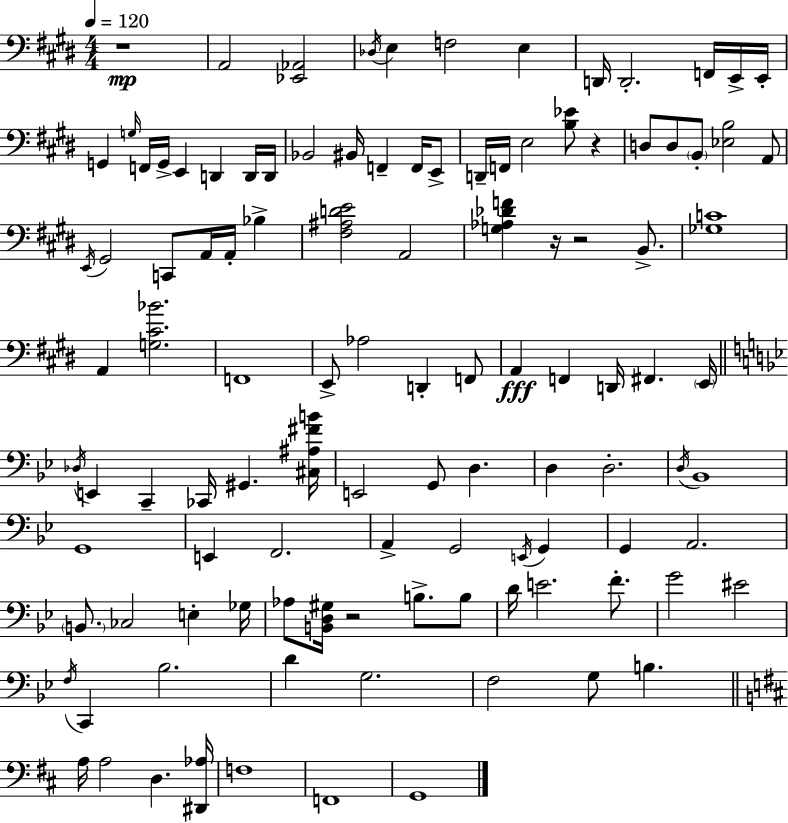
R/w A2/h [Eb2,Ab2]/h {Db3/s} E3/q F3/h E3/q D2/s D2/h. F2/s E2/s E2/s G2/q {G3/s} F2/s G2/s E2/q D2/q D2/s D2/s Bb2/h B#2/s F2/q F2/s E2/e D2/s F2/s E3/h [B3,Eb4]/e R/q D3/e D3/e B2/e [Eb3,B3]/h A2/e {E2/s} G#2/h C2/e A2/s A2/s Bb3/q [F#3,A#3,D4,E4]/h A2/h [G3,Ab3,Db4,F4]/q R/s R/h B2/e. [Gb3,C4]/w A2/q [G3,C#4,Bb4]/h. F2/w E2/e Ab3/h D2/q F2/e A2/q F2/q D2/s F#2/q. E2/s {Db3/s} E2/q C2/q Cb2/s G#2/q. [C#3,A#3,F#4,B4]/s E2/h G2/e D3/q. D3/q D3/h. {D3/s} Bb2/w G2/w E2/q F2/h. A2/q G2/h {E2/s} G2/q G2/q A2/h. B2/e. Cb3/h E3/q Gb3/s Ab3/e [B2,D3,G#3]/s R/h B3/e. B3/e D4/s E4/h. F4/e. G4/h E#4/h {F3/s} C2/q Bb3/h. D4/q G3/h. F3/h G3/e B3/q. A3/s A3/h D3/q. [D#2,Ab3]/s F3/w F2/w G2/w